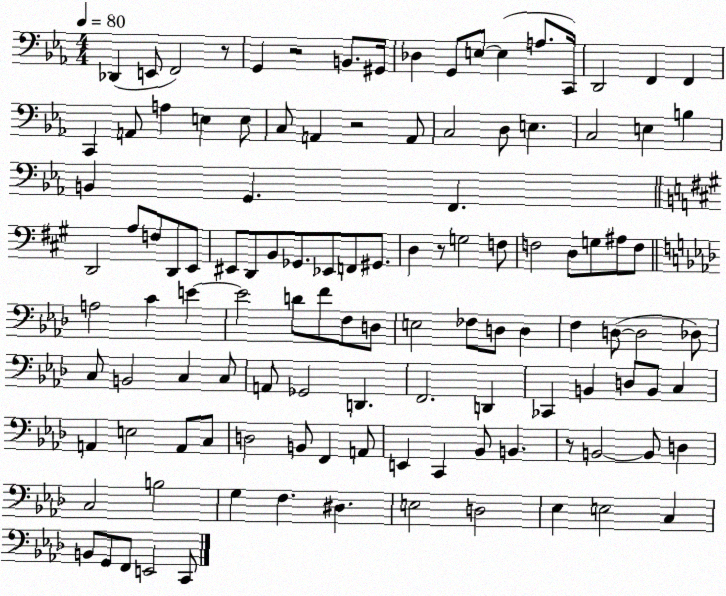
X:1
T:
M:4/4
L:1/8
Q:1/4=80
K:Eb clef=bass
(_D,,2 =E,, F,,4) z | G,,2 z4 =B,,3/2 ^G,,/2 | _D,2 G,, =E,- (=E,2 =A,3/2 C,,/2) | D,,4 F,,2 F,,2 |
C,,2 =A,, =A,2 =E,2 =E, | C, =A,,2 z4 =A,, | C,4 D, =E,3 | C,4 =E,2 =B,2 |
=B,,2 G,,3 F,,3 ||
K:A clef=bass
D,,4 A, =F, D,, E,, | ^E,, D,, B,, _G,,3/2 _E,, =F,, ^G,,3/2 | D,2 z =G,4 =F, | =F,4 D, =G, ^A, =F, ||
K:Ab clef=bass
=A,4 C2 =E2- | =E4 =D F F, =D, | =E,4 _F, =D, =D,2 | F,2 (=D,- =D,4 _D,) |
C, =B,,4 C,2 C, | =A,, _G,,4 =D,,3 | F,,6 =D,,2 | _C,,2 =B,,2 =D, =B,, =C,2 |
=A,,2 =E,4 =A,, C, | =D,4 =B,, F,,2 =A,, | =E,,2 C,,2 B,, =B,,3 | z =B,,4- =B,, =D,2 |
C,4 =B,4 | G,2 F,3 ^D,3 | =E,4 =D,4 | E,2 =E,4 C,2 |
=B,, G,, F,, =E,,4 C,, |]